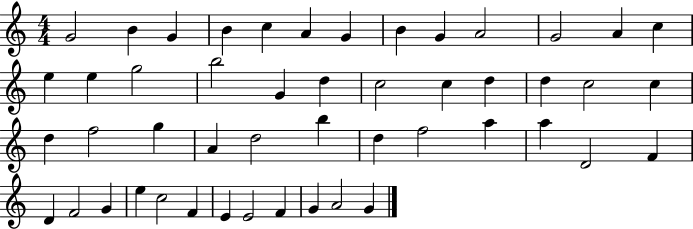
G4/h B4/q G4/q B4/q C5/q A4/q G4/q B4/q G4/q A4/h G4/h A4/q C5/q E5/q E5/q G5/h B5/h G4/q D5/q C5/h C5/q D5/q D5/q C5/h C5/q D5/q F5/h G5/q A4/q D5/h B5/q D5/q F5/h A5/q A5/q D4/h F4/q D4/q F4/h G4/q E5/q C5/h F4/q E4/q E4/h F4/q G4/q A4/h G4/q